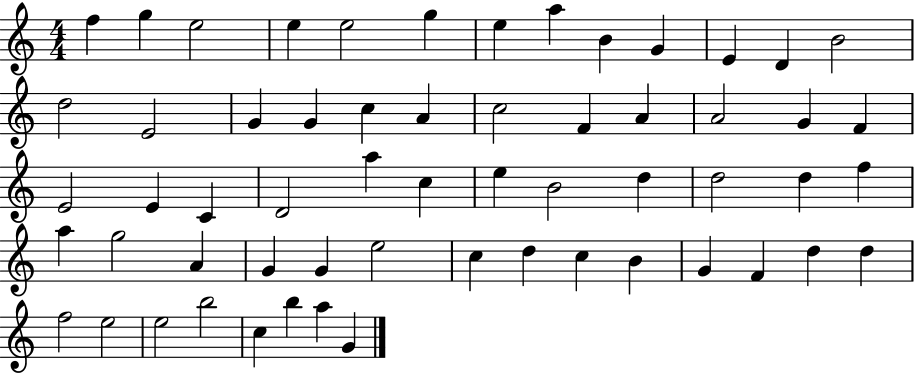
{
  \clef treble
  \numericTimeSignature
  \time 4/4
  \key c \major
  f''4 g''4 e''2 | e''4 e''2 g''4 | e''4 a''4 b'4 g'4 | e'4 d'4 b'2 | \break d''2 e'2 | g'4 g'4 c''4 a'4 | c''2 f'4 a'4 | a'2 g'4 f'4 | \break e'2 e'4 c'4 | d'2 a''4 c''4 | e''4 b'2 d''4 | d''2 d''4 f''4 | \break a''4 g''2 a'4 | g'4 g'4 e''2 | c''4 d''4 c''4 b'4 | g'4 f'4 d''4 d''4 | \break f''2 e''2 | e''2 b''2 | c''4 b''4 a''4 g'4 | \bar "|."
}